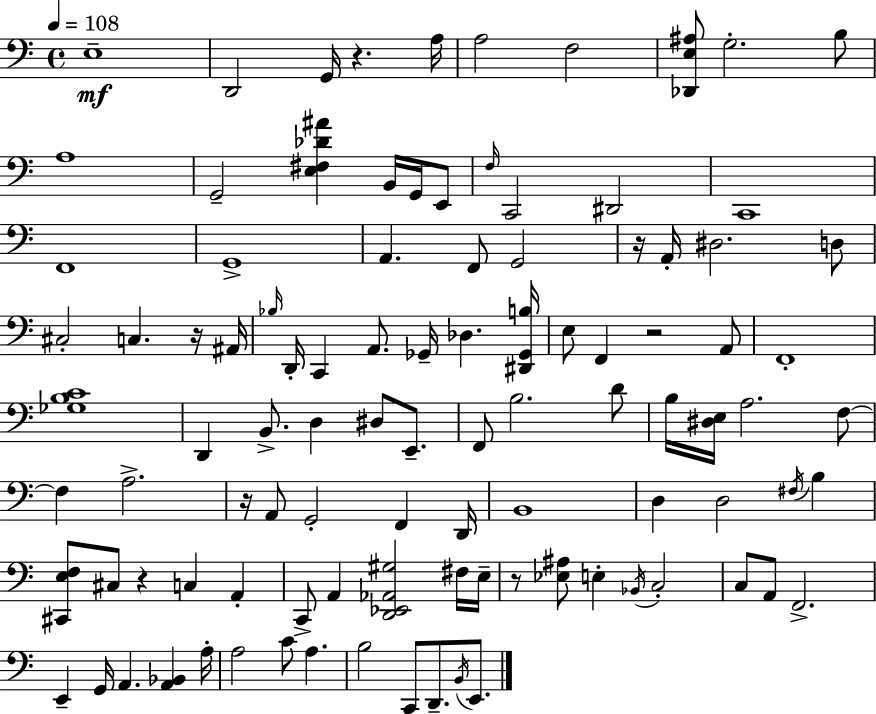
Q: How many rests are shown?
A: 7